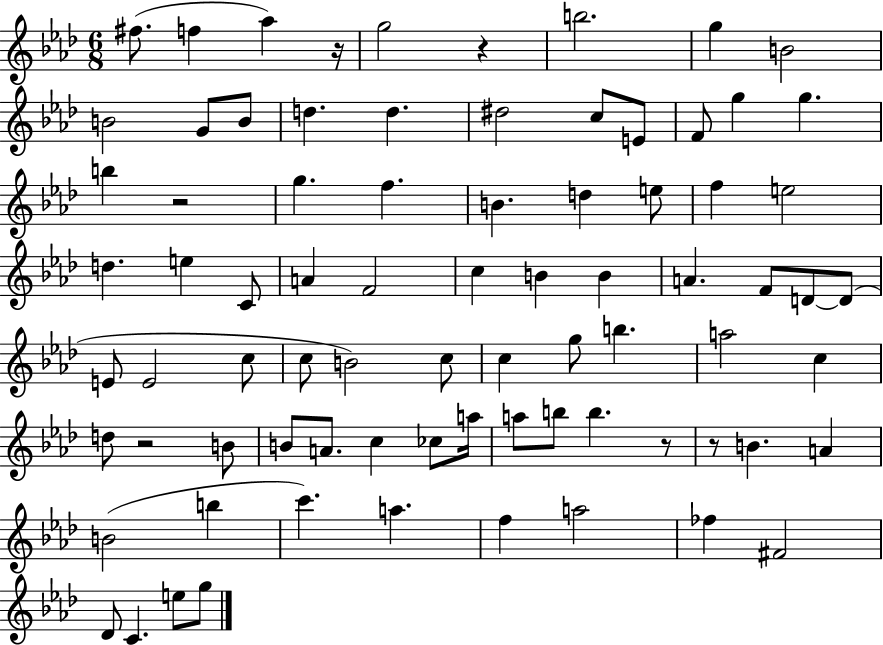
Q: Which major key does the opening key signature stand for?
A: Ab major